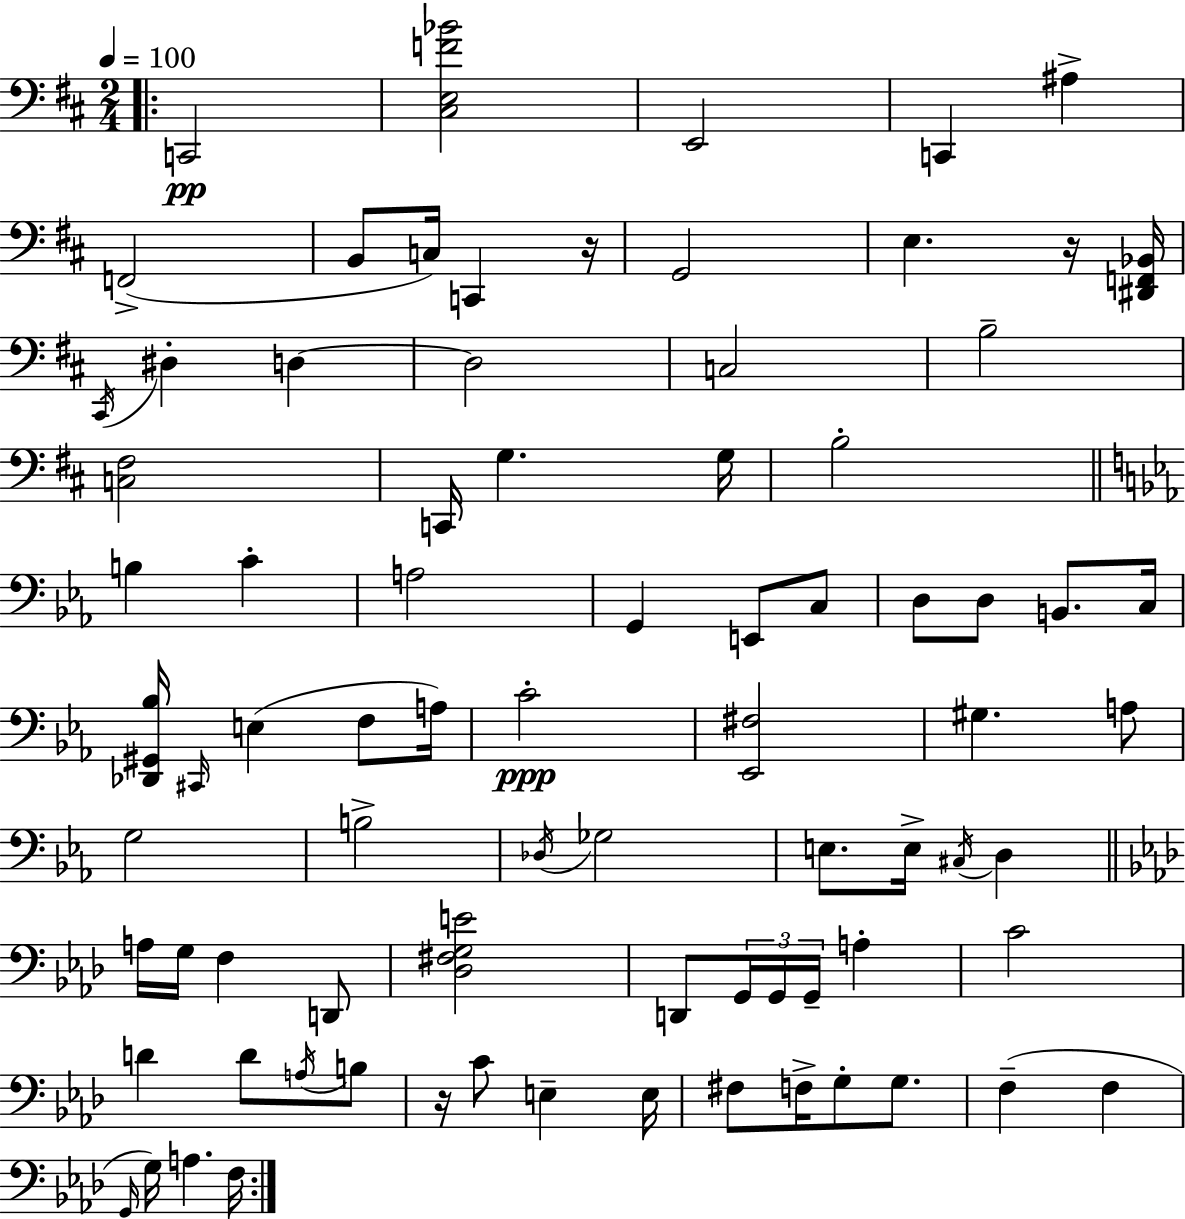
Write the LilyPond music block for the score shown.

{
  \clef bass
  \numericTimeSignature
  \time 2/4
  \key d \major
  \tempo 4 = 100
  \repeat volta 2 { \bar ".|:" c,2\pp | <cis e f' bes'>2 | e,2 | c,4 ais4-> | \break f,2->( | b,8 c16) c,4 r16 | g,2 | e4. r16 <dis, f, bes,>16 | \break \acciaccatura { cis,16 } dis4-. d4~ | d2 | c2 | b2-- | \break <c fis>2 | c,16 g4. g16 | b2-. | \bar "||" \break \key ees \major b4 c'4-. | a2 | g,4 e,8 c8 | d8 d8 b,8. c16 | \break <des, gis, bes>16 \grace { cis,16 } e4( f8 a16) | c'2-.\ppp | <ees, fis>2 | gis4. a8 | \break g2 | b2-> | \acciaccatura { des16 } ges2 | e8. e16-> \acciaccatura { cis16 } d4 | \break \bar "||" \break \key f \minor a16 g16 f4 d,8 | <des fis g e'>2 | d,8 \tuplet 3/2 { g,16 g,16 g,16-- } a4-. | c'2 | \break d'4 d'8 \acciaccatura { a16 } b8 | r16 c'8 e4-- e16 | fis8 f16-> g8-. g8. | f4--( f4 | \break \grace { g,16 } g16) a4. f16 | }
}